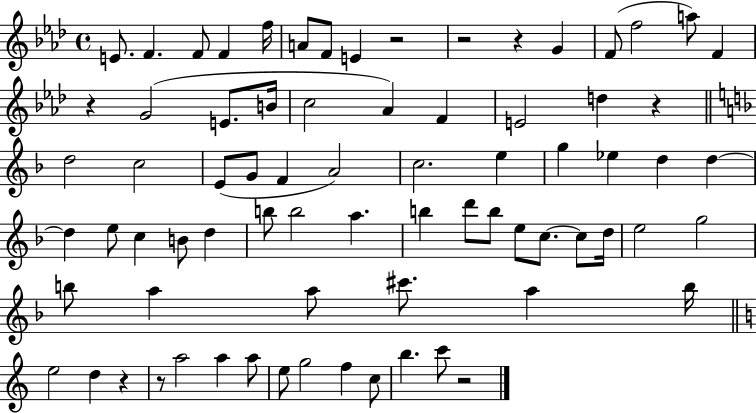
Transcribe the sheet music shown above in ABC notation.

X:1
T:
M:C
L:1/8
K:Ab
=E3/2 F3 F F2 f/2 | =A F =E2 z4 | z4 z2 G2 | (F f4 =a) F2 |
z2 (G4 =E3/2 =B/2 | c4 A2) F2 | =E4 =d2 z2 ||
K:F
d4 c4 | (E G F2 A4) | c6 e2 | g2 _e2 d2 d2- |
d2 e c2 =B d2 | =b =b4 a3 | =b2 d' =b e c3/2- c d/2 | e4 g4 |
=b a2 a ^c'3/2 a2 =b/2 ||
K:C
e4 d2 z2 | z a4 a2 a | e g4 f2 c | b3 c' z4 |]